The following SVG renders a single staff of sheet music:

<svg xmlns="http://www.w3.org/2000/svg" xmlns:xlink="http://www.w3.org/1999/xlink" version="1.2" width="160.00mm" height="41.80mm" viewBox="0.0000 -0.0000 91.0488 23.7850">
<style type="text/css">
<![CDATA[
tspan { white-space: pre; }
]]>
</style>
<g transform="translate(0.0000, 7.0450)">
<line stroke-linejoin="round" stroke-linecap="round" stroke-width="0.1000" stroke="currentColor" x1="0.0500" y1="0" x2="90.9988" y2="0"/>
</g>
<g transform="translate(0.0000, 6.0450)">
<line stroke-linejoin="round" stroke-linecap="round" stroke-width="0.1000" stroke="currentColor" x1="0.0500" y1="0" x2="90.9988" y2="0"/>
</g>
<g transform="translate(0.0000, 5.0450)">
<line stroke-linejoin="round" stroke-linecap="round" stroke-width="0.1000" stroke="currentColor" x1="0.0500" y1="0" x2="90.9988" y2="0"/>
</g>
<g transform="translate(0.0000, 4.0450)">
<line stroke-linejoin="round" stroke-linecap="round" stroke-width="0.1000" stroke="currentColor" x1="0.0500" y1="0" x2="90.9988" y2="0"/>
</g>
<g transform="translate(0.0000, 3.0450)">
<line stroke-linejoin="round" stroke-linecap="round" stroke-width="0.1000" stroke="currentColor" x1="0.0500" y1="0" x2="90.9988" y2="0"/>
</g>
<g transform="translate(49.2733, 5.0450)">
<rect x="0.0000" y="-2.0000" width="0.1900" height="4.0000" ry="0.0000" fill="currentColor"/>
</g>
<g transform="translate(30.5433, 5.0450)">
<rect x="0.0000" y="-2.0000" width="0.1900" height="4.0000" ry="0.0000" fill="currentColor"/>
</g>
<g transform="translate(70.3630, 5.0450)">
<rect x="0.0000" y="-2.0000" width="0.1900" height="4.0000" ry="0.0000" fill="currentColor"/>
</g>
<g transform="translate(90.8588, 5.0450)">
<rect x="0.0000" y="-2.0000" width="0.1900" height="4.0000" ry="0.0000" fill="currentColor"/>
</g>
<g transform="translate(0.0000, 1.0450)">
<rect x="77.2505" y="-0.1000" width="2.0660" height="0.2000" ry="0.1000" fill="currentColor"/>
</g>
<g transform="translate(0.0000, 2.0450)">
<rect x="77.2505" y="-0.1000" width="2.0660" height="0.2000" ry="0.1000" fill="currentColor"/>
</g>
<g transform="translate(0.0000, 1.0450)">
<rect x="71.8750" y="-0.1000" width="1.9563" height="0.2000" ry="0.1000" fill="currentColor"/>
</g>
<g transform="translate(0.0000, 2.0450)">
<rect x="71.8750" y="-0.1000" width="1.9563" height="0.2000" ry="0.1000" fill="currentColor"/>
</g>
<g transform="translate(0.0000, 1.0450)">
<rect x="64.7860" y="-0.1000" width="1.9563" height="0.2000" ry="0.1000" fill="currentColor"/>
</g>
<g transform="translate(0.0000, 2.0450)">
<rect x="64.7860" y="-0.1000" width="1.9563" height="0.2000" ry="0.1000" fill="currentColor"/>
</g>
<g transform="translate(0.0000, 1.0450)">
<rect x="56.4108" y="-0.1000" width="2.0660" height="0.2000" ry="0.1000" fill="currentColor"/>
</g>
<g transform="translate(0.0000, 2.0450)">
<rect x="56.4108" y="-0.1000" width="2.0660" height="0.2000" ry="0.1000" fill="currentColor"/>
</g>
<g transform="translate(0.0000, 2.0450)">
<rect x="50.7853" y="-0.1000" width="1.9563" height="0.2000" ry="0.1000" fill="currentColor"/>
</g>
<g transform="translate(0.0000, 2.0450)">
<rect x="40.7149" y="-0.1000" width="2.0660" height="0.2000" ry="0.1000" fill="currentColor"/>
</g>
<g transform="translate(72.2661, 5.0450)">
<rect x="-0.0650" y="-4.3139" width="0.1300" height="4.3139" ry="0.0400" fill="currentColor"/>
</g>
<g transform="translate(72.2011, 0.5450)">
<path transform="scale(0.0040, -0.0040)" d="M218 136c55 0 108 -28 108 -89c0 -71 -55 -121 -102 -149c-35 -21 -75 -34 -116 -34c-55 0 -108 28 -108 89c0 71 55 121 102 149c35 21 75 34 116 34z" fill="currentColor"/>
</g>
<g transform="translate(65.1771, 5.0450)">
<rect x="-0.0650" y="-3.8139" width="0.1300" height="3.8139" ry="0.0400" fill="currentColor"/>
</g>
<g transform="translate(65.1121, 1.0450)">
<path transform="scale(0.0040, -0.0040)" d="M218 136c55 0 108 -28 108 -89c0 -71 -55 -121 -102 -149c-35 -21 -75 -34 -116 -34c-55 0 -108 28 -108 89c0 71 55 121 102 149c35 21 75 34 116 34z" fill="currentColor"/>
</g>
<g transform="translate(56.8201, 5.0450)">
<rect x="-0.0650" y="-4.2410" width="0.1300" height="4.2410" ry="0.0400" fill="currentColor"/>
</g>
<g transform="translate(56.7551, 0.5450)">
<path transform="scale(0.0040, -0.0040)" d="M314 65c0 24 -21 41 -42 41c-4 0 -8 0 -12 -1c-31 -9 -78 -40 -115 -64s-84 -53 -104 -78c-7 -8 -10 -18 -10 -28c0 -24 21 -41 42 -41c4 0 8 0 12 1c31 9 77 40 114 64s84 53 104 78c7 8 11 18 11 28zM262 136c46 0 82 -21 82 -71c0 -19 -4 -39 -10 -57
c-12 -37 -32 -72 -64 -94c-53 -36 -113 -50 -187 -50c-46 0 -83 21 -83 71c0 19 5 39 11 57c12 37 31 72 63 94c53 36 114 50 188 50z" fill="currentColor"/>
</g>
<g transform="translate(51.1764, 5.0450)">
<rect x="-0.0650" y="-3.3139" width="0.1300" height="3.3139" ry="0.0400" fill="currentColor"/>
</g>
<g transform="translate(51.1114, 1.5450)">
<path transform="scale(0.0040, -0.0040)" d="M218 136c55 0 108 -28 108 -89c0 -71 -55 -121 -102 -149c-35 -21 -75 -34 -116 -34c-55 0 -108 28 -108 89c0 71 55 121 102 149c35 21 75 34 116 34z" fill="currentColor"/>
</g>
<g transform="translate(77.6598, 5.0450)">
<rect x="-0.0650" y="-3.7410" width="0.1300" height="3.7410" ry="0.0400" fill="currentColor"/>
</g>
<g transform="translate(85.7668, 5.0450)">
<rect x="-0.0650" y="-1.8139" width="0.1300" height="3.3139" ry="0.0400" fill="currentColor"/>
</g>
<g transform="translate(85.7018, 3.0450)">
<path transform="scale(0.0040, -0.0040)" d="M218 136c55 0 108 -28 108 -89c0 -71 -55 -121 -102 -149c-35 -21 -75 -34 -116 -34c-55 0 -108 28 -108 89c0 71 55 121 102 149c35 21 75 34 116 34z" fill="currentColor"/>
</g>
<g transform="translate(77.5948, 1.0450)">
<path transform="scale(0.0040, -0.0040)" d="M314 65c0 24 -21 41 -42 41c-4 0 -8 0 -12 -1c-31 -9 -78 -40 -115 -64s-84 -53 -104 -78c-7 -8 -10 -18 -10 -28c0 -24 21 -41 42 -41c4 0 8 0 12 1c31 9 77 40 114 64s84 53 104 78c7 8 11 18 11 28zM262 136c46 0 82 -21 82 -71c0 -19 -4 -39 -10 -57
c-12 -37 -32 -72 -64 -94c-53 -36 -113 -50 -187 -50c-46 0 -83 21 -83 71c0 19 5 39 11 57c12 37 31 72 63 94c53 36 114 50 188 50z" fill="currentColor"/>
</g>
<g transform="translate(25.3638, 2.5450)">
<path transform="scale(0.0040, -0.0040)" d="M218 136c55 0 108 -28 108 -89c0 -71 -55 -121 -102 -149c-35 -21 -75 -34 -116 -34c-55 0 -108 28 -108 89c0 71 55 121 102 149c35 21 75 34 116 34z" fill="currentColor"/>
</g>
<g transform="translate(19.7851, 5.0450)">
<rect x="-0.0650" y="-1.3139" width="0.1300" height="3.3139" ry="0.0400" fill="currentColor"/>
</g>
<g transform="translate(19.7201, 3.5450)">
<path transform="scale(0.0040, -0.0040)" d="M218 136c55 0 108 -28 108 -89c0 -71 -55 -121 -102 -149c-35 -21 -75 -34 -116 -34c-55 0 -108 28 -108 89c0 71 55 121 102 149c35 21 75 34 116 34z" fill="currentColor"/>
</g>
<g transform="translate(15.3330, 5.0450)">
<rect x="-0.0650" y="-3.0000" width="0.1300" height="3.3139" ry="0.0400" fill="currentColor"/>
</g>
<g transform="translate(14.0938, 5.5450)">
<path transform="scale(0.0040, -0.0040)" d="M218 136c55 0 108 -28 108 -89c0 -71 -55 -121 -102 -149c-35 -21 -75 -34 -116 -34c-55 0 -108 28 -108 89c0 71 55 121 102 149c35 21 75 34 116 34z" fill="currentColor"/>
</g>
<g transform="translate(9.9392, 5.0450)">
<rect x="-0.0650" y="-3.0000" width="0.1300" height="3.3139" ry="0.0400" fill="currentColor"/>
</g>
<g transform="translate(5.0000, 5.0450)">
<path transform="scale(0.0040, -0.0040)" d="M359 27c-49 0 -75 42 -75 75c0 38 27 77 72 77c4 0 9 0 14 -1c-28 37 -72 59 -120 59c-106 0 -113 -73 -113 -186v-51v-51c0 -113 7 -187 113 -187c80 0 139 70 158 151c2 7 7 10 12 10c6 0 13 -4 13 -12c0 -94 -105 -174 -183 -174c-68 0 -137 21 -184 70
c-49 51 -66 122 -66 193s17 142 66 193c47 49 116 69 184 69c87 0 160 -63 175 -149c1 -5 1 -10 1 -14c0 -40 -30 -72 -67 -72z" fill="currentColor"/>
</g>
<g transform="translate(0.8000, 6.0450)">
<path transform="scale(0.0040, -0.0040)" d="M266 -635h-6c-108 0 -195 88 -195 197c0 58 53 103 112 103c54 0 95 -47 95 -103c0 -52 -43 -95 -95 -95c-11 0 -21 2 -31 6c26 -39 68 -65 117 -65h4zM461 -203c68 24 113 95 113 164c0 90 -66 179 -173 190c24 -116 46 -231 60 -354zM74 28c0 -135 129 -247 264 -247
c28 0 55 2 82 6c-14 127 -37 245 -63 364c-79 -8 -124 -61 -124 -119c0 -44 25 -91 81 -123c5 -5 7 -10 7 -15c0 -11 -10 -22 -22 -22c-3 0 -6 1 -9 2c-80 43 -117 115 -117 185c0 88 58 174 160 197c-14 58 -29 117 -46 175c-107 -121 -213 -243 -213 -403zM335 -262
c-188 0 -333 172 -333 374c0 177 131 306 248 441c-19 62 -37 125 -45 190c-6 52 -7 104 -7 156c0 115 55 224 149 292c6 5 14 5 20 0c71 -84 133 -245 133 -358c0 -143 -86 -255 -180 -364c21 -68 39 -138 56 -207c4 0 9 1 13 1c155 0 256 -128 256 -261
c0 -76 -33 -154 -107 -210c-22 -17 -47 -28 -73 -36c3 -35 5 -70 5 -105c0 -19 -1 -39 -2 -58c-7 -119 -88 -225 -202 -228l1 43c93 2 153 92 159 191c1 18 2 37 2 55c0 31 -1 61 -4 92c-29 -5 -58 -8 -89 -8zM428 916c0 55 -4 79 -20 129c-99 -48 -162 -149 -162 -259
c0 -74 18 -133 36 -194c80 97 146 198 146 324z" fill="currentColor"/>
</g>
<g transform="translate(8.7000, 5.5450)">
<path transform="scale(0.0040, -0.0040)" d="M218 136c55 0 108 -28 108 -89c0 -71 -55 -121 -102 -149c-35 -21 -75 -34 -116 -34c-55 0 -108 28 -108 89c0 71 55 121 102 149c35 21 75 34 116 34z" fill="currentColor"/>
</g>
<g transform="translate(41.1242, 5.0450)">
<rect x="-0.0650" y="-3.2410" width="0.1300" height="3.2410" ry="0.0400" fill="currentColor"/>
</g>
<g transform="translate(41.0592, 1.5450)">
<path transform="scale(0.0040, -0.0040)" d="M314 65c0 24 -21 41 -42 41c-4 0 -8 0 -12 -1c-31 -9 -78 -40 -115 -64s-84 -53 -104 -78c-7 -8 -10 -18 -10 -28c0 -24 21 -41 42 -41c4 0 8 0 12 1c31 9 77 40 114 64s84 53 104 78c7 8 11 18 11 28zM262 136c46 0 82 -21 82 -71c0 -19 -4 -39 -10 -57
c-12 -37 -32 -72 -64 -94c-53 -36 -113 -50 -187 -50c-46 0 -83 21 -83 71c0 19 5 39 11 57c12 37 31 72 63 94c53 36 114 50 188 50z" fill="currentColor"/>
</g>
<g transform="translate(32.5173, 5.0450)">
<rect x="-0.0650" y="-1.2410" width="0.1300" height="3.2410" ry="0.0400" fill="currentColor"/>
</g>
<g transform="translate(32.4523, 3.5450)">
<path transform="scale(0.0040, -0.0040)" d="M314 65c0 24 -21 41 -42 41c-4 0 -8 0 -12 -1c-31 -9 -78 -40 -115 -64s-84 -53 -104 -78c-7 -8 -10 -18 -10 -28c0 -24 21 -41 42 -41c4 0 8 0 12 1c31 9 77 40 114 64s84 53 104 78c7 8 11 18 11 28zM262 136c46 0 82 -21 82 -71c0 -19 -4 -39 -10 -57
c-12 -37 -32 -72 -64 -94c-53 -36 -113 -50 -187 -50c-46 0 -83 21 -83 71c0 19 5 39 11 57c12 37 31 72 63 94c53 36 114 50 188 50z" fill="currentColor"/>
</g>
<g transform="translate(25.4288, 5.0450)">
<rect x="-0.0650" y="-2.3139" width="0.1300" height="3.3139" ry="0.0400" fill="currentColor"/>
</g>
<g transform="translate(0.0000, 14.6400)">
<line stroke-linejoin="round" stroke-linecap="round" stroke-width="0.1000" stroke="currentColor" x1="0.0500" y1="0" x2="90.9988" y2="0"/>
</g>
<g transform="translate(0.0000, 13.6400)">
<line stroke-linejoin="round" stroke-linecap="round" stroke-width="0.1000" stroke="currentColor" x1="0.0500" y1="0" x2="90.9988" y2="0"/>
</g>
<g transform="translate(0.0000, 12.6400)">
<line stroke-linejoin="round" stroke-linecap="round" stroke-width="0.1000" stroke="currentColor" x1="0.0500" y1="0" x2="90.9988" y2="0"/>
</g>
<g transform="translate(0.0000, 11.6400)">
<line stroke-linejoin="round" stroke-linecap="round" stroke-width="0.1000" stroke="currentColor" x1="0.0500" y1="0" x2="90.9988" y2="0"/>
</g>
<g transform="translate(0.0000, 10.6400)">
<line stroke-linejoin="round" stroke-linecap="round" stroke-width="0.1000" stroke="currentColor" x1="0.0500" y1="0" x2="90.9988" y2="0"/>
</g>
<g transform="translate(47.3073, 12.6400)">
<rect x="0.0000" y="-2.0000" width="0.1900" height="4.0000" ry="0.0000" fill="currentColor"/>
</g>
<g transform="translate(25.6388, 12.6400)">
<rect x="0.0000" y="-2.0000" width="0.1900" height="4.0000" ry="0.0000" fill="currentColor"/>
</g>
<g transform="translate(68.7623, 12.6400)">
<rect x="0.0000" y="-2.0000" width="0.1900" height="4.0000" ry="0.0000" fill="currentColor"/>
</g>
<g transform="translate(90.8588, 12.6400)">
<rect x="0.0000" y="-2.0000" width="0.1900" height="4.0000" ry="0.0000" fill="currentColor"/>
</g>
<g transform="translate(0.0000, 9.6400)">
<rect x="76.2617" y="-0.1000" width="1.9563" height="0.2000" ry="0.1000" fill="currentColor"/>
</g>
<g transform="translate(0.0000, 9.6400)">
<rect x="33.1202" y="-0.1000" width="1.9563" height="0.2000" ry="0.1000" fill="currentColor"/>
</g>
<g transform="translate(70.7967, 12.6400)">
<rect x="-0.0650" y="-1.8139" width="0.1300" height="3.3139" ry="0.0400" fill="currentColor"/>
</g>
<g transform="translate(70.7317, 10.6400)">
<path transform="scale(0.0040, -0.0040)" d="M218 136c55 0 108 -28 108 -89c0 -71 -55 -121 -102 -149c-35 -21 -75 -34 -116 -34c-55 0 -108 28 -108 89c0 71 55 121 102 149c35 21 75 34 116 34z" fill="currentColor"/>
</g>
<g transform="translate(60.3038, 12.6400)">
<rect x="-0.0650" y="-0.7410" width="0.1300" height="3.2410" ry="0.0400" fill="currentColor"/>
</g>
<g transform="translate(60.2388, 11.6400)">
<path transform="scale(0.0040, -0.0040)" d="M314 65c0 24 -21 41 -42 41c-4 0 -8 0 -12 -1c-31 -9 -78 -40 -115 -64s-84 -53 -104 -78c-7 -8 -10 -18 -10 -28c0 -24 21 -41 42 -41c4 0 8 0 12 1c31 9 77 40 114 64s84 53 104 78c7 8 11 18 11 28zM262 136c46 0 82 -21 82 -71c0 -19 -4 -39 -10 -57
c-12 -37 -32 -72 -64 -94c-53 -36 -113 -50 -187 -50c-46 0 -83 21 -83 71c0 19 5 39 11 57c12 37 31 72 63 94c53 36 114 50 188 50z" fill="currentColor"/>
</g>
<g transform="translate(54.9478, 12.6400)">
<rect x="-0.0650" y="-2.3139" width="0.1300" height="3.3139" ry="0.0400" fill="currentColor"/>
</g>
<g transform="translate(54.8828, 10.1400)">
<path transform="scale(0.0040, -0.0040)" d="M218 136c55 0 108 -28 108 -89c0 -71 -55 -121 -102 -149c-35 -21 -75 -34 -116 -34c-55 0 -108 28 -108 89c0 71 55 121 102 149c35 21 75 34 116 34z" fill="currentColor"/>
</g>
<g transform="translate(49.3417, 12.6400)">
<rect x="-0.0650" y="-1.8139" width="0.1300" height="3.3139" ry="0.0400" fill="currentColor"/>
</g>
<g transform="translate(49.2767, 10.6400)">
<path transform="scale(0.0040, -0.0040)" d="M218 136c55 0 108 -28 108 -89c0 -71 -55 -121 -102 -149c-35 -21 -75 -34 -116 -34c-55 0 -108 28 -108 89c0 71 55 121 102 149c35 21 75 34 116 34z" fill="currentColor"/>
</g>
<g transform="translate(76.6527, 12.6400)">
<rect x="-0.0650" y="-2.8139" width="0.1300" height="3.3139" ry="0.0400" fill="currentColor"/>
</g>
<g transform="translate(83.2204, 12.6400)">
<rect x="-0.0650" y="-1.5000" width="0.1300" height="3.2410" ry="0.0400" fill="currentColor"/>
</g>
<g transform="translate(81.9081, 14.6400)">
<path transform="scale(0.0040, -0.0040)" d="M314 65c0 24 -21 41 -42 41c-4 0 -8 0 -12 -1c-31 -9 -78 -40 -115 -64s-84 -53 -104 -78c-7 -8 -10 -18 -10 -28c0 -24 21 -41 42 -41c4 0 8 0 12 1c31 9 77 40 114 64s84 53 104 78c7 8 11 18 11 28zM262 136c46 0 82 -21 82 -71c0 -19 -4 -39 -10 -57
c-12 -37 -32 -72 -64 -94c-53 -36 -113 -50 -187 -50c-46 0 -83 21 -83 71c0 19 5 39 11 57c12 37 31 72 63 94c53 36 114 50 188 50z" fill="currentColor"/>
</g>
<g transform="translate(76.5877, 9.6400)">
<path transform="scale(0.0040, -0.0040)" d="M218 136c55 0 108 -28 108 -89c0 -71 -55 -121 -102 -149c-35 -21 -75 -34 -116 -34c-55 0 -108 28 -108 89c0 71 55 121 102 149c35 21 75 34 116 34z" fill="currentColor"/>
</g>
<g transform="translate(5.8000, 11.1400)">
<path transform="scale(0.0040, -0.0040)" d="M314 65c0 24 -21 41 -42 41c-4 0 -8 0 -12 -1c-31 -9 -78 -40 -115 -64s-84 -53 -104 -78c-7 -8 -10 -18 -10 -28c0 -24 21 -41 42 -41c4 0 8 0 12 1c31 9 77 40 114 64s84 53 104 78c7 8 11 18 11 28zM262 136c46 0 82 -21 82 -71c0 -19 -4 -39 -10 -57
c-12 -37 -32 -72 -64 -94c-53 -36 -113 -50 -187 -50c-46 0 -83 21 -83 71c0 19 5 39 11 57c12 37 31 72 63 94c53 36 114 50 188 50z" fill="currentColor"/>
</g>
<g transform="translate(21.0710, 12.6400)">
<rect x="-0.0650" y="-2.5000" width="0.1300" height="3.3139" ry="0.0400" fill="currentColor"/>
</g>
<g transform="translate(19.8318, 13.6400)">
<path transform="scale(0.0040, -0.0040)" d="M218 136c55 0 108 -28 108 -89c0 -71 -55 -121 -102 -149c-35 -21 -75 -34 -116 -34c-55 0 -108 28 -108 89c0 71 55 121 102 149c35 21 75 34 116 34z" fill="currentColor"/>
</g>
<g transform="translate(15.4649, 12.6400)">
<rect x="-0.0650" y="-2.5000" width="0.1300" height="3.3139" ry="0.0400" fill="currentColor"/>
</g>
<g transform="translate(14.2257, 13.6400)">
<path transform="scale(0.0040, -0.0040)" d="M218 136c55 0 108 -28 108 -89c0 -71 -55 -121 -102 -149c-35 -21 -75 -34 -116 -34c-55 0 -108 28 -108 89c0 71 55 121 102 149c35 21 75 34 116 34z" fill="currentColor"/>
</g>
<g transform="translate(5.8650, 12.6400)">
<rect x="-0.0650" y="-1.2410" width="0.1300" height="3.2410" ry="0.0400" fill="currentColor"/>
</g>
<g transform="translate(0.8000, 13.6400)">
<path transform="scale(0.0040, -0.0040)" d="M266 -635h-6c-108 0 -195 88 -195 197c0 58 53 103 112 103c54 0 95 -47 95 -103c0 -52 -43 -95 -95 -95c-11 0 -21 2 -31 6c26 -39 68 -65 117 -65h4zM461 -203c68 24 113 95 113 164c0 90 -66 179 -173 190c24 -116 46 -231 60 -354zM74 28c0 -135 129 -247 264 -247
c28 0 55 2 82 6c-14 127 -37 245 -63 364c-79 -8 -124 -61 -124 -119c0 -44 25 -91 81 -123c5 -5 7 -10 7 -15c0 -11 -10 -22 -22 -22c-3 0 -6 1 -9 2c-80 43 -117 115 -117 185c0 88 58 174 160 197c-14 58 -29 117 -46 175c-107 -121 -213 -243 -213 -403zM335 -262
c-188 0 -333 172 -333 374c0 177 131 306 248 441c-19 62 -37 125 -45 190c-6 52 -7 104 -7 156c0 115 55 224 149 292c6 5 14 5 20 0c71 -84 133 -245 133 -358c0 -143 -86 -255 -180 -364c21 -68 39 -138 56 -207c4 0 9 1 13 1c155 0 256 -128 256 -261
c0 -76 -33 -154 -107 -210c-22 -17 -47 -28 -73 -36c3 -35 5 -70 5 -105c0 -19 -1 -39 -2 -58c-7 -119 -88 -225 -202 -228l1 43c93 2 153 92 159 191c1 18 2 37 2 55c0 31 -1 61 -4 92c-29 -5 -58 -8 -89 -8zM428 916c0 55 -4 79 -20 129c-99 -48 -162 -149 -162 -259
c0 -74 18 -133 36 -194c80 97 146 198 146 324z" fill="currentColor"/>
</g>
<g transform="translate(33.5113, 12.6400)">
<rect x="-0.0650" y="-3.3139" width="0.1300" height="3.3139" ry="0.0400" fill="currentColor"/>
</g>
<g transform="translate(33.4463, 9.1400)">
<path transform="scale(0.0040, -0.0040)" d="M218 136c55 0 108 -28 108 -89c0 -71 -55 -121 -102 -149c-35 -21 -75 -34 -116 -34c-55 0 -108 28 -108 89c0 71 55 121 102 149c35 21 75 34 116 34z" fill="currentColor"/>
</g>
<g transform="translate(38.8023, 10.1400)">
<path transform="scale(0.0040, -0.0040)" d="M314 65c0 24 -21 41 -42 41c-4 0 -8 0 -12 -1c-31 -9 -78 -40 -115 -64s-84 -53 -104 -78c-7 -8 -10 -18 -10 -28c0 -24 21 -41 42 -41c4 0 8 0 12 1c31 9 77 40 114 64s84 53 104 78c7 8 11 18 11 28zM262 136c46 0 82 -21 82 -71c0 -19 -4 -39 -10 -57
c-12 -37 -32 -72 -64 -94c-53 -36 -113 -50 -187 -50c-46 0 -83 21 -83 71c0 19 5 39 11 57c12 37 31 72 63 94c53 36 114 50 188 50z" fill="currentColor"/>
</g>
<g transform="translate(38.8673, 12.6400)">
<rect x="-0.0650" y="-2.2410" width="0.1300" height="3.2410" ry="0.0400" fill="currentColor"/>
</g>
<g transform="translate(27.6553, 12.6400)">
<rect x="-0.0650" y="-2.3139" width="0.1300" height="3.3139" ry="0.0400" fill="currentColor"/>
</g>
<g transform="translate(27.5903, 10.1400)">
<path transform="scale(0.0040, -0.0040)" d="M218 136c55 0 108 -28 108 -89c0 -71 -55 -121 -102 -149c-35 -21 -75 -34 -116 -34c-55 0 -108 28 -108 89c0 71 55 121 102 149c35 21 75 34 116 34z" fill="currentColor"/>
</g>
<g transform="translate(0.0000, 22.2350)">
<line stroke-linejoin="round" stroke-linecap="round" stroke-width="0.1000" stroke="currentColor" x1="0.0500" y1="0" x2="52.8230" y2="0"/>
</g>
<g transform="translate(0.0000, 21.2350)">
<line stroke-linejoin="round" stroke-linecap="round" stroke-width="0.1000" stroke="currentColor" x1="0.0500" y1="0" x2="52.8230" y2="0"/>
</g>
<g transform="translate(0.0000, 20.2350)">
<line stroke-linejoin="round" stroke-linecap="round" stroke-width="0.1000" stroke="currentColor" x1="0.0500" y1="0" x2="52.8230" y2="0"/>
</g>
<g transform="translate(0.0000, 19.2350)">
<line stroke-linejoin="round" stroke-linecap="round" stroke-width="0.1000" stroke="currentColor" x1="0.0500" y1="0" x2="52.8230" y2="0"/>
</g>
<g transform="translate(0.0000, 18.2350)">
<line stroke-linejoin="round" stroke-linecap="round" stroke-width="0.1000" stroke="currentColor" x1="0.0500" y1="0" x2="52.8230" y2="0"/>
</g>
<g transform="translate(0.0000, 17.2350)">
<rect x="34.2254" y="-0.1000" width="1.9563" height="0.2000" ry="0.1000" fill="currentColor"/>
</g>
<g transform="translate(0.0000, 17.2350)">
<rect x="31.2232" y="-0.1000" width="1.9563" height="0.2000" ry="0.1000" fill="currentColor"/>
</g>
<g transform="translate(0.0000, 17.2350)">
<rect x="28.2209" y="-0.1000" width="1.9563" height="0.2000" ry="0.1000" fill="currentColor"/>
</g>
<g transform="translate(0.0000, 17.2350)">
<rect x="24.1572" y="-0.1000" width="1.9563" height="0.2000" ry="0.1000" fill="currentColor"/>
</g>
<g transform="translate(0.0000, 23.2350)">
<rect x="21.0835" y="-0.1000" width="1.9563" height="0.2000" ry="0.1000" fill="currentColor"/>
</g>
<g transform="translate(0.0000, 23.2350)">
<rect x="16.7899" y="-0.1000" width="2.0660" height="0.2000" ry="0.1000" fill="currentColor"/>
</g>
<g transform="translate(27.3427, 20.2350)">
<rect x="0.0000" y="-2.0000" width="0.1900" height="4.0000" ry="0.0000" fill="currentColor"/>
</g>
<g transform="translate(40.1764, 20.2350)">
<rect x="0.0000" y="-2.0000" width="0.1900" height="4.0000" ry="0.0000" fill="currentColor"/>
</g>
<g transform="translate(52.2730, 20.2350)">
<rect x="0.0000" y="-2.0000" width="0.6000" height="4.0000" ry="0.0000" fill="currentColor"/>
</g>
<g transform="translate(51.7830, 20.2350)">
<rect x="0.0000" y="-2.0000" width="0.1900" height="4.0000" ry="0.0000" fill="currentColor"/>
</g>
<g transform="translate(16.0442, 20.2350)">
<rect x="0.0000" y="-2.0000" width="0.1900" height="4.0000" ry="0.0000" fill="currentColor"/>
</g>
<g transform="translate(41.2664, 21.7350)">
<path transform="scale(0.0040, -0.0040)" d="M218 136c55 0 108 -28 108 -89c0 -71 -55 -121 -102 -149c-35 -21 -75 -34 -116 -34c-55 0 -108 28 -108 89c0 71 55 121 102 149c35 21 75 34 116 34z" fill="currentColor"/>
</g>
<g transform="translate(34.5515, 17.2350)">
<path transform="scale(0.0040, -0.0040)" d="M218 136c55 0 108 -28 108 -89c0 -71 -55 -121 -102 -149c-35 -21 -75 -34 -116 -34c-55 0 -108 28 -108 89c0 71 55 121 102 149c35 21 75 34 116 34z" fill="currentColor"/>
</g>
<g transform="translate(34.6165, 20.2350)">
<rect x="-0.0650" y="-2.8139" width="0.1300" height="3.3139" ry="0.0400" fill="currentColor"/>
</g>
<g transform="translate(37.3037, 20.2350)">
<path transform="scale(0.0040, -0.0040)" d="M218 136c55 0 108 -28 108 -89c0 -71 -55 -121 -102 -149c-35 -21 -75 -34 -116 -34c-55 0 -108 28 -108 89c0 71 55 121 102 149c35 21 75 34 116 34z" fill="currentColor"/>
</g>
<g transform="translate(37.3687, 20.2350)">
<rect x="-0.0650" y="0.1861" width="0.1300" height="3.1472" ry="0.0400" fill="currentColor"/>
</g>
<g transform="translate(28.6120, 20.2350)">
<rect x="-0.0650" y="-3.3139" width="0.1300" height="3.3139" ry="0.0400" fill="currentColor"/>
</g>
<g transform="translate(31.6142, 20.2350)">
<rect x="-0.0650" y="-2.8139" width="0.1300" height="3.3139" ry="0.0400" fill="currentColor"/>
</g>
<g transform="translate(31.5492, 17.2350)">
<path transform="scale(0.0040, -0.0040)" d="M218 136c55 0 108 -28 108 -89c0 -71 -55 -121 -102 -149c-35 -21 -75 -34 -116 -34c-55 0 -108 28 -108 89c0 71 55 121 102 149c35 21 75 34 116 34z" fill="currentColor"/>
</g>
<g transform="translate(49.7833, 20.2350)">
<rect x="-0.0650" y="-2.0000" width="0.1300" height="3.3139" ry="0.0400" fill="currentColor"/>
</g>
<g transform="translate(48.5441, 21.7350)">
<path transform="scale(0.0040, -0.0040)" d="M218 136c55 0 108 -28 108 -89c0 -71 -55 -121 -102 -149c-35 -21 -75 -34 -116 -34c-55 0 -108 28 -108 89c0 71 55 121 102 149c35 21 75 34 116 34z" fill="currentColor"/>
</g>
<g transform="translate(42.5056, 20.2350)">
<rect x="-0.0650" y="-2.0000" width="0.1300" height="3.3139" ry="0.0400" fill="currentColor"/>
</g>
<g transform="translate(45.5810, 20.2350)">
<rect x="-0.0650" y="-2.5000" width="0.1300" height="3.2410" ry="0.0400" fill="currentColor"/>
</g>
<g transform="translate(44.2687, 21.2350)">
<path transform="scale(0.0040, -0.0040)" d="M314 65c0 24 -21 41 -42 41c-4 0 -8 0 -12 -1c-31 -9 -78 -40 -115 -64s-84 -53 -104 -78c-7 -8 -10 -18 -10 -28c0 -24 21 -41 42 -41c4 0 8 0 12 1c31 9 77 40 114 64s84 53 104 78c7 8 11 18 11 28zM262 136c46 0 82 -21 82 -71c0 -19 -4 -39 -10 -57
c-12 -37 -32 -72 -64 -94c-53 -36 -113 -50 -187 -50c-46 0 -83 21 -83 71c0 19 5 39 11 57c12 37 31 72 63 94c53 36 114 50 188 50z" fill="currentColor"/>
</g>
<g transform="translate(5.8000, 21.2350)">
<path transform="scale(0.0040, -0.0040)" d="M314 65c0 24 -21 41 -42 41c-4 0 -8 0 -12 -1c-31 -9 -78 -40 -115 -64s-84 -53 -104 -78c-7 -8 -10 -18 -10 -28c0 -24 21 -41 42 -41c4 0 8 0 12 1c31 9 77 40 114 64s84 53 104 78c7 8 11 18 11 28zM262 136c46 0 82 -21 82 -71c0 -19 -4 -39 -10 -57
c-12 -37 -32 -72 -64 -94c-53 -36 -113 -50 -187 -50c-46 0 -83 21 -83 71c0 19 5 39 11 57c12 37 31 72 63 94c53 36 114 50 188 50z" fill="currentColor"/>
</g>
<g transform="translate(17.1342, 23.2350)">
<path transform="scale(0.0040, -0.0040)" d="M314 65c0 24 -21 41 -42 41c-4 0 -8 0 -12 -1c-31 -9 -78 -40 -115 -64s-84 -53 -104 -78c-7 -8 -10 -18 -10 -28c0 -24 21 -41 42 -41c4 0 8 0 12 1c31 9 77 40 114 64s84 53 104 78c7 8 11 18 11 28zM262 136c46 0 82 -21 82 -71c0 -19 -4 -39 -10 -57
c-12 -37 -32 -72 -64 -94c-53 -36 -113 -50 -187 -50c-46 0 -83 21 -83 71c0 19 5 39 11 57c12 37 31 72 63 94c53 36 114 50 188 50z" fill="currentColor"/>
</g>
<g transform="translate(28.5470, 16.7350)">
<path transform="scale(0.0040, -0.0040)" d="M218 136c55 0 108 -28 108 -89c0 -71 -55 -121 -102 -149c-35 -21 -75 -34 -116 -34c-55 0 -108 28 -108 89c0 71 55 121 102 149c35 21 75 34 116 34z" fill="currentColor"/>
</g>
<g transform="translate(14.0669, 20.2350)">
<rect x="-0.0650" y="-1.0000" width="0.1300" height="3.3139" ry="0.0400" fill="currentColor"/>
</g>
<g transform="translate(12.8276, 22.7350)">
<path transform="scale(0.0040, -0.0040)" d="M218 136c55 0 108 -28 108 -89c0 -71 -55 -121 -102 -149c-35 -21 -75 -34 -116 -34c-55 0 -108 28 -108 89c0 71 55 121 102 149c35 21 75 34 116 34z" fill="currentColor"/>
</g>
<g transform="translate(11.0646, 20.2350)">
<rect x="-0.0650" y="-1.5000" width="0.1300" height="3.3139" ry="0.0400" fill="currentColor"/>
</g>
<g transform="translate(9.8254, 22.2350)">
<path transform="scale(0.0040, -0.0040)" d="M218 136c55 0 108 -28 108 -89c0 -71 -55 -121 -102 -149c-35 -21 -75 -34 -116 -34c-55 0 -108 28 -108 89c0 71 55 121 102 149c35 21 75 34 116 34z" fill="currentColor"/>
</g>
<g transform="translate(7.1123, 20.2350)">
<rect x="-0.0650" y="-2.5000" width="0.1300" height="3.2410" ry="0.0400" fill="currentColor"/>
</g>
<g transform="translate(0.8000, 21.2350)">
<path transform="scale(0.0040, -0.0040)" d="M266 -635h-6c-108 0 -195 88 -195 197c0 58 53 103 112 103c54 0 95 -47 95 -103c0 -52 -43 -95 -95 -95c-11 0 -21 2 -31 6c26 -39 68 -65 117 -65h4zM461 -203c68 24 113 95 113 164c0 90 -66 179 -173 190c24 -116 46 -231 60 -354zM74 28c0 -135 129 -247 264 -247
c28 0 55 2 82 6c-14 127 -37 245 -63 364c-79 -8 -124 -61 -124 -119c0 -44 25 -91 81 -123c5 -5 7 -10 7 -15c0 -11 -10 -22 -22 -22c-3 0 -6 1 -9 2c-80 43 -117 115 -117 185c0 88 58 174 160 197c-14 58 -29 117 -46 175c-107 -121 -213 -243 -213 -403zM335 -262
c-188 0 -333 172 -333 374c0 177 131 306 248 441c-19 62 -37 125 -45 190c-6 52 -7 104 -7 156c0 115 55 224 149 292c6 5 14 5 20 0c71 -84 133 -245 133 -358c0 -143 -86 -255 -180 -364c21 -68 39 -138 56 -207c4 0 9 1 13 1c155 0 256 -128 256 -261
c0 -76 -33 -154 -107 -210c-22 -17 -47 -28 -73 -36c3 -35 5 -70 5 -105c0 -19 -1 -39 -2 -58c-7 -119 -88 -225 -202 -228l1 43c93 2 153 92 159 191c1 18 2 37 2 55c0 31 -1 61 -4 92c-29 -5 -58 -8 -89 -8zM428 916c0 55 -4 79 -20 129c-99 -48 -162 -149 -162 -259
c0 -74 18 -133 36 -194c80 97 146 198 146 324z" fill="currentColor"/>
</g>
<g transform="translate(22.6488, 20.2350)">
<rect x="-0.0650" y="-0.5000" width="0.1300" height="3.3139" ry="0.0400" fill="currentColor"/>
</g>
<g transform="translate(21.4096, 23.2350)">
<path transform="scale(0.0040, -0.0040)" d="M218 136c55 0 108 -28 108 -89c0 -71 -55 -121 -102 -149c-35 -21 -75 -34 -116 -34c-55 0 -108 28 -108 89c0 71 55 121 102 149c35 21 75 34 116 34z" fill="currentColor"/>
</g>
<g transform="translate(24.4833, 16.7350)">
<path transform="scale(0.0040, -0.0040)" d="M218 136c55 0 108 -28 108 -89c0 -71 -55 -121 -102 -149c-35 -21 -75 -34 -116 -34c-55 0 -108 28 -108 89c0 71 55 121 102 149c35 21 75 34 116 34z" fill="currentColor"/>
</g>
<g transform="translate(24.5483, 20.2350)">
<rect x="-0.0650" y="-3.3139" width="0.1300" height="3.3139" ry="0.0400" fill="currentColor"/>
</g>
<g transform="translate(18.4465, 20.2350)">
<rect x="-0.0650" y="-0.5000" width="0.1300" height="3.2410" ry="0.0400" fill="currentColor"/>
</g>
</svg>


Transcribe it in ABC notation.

X:1
T:
M:C
L:1/8
K:C
A2 A2 e2 g2 | e4 b4 | b2 d'4 c'2 | d'2 c'4 f2 |
e4 G2 G2 | g2 b2 g4 | f2 g2 d4 | f2 a2 E4 |
G4 E2 D2 | C4 C2 b2 | b2 a2 a2 B2 | F2 G4 F2 |]